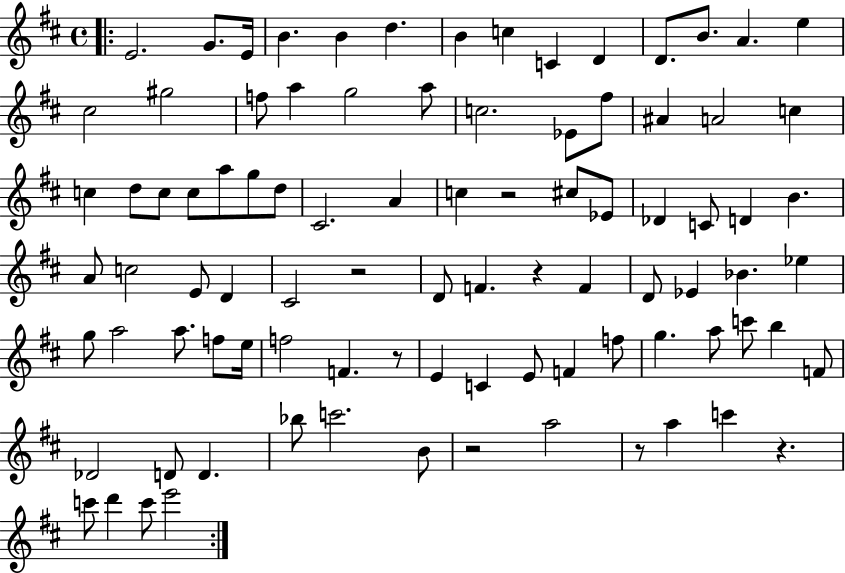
E4/h. G4/e. E4/s B4/q. B4/q D5/q. B4/q C5/q C4/q D4/q D4/e. B4/e. A4/q. E5/q C#5/h G#5/h F5/e A5/q G5/h A5/e C5/h. Eb4/e F#5/e A#4/q A4/h C5/q C5/q D5/e C5/e C5/e A5/e G5/e D5/e C#4/h. A4/q C5/q R/h C#5/e Eb4/e Db4/q C4/e D4/q B4/q. A4/e C5/h E4/e D4/q C#4/h R/h D4/e F4/q. R/q F4/q D4/e Eb4/q Bb4/q. Eb5/q G5/e A5/h A5/e. F5/e E5/s F5/h F4/q. R/e E4/q C4/q E4/e F4/q F5/e G5/q. A5/e C6/e B5/q F4/e Db4/h D4/e D4/q. Bb5/e C6/h. B4/e R/h A5/h R/e A5/q C6/q R/q. C6/e D6/q C6/e E6/h